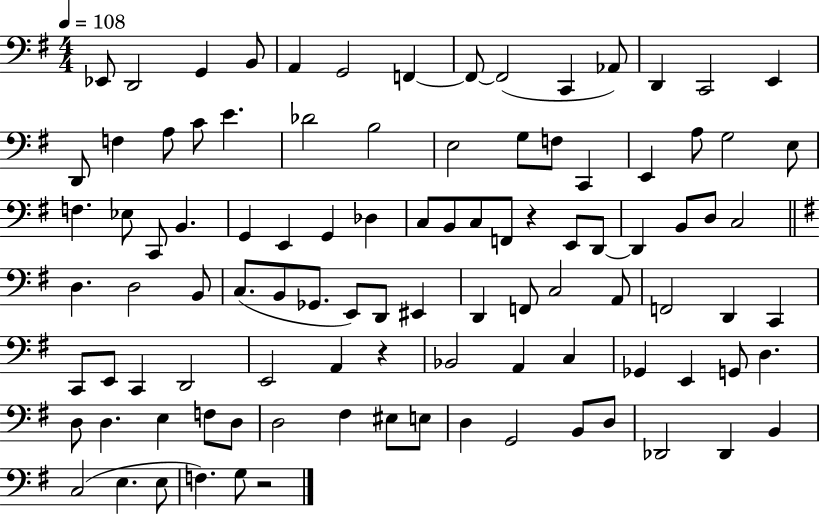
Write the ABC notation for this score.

X:1
T:
M:4/4
L:1/8
Q:1/4=108
K:G clef=bass
_E,, D,,4 G,,2 B,, | A,,2 G,,4 =F,,2- | =F,,- (=F,,4 C,,2 _A,,) | D,,2 C,,4 E,,2 |
D,, =F,2 A, C E3 | _D4 B,4 | E,4 G, =F, C,,2 | E,,2 A, G,4 E, |
=F,3 _E, C,, B,,3 | G,,2 E,,2 G,,2 _D,2 | C, B,, C, =F,, z2 E,, D,,- | D,,2 B,, D, C,4 ||
K:G clef=bass
D,3 D,4 B,, | (C,3/2 B,, _G,,3/2 E,,) D,, ^E,,2 | D,,2 =F,, C,4 A,, | =F,,4 D,,2 C,,2 |
C,, E,, C,,2 D,,4 | E,,4 A,,2 z2 | _B,,4 A,,2 C,2 | _G,,2 E,,2 =G,, D,3 |
D, D,3 E,2 =F, D, | D,4 F,2 ^E, =E, | D,2 G,,4 B,, D, | _D,,4 _D,,2 B,,2 |
(C,4 E,3 E, | =F,3) G, z4 |]